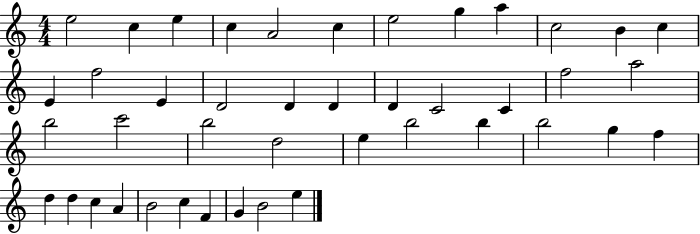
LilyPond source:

{
  \clef treble
  \numericTimeSignature
  \time 4/4
  \key c \major
  e''2 c''4 e''4 | c''4 a'2 c''4 | e''2 g''4 a''4 | c''2 b'4 c''4 | \break e'4 f''2 e'4 | d'2 d'4 d'4 | d'4 c'2 c'4 | f''2 a''2 | \break b''2 c'''2 | b''2 d''2 | e''4 b''2 b''4 | b''2 g''4 f''4 | \break d''4 d''4 c''4 a'4 | b'2 c''4 f'4 | g'4 b'2 e''4 | \bar "|."
}